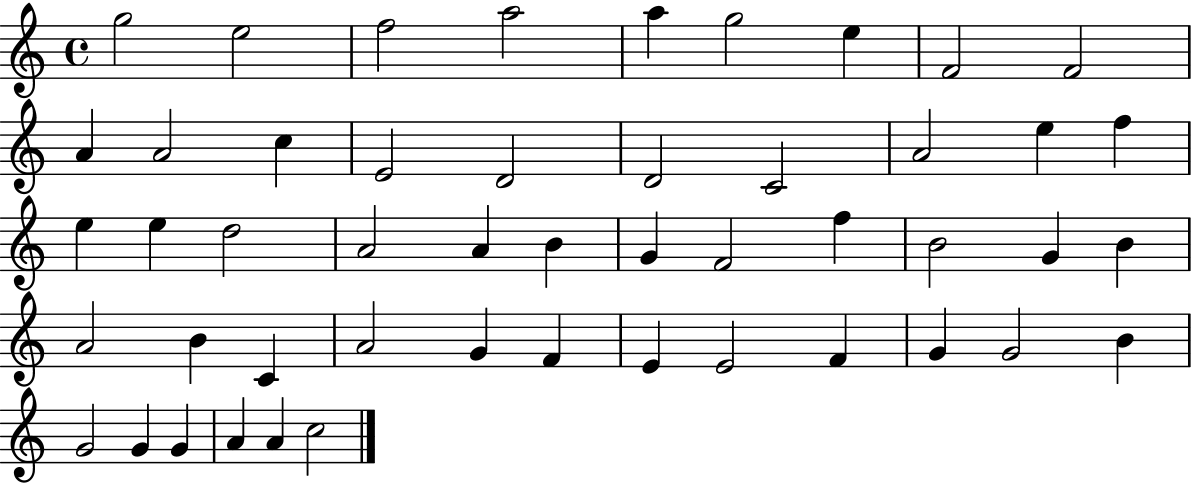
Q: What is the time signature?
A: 4/4